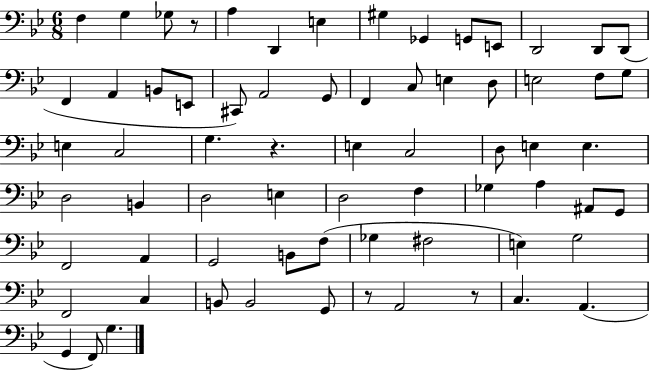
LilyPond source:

{
  \clef bass
  \numericTimeSignature
  \time 6/8
  \key bes \major
  f4 g4 ges8 r8 | a4 d,4 e4 | gis4 ges,4 g,8 e,8 | d,2 d,8 d,8( | \break f,4 a,4 b,8 e,8 | cis,8) a,2 g,8 | f,4 c8 e4 d8 | e2 f8 g8 | \break e4 c2 | g4. r4. | e4 c2 | d8 e4 e4. | \break d2 b,4 | d2 e4 | d2 f4 | ges4 a4 ais,8 g,8 | \break f,2 a,4 | g,2 b,8 f8( | ges4 fis2 | e4) g2 | \break f,2 c4 | b,8 b,2 g,8 | r8 a,2 r8 | c4. a,4.( | \break g,4 f,8) g4. | \bar "|."
}